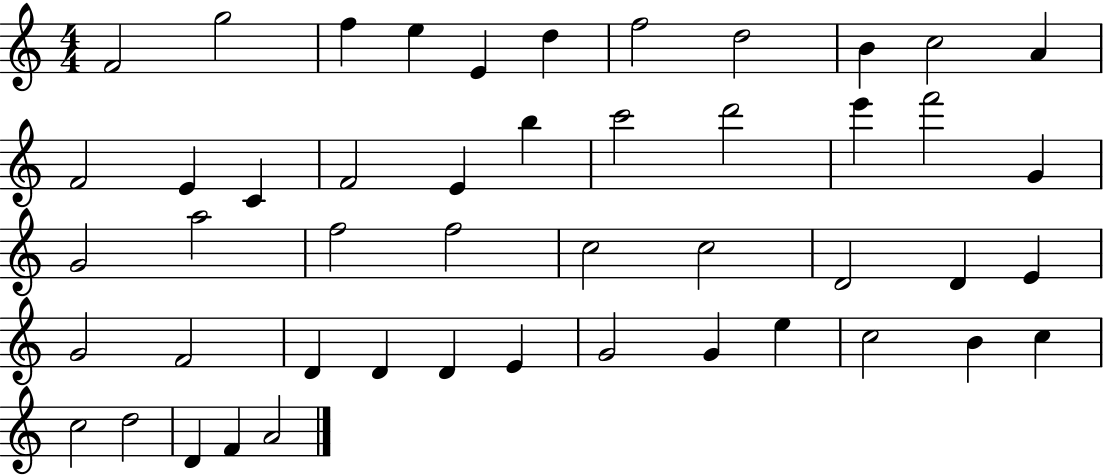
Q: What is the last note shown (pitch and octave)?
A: A4